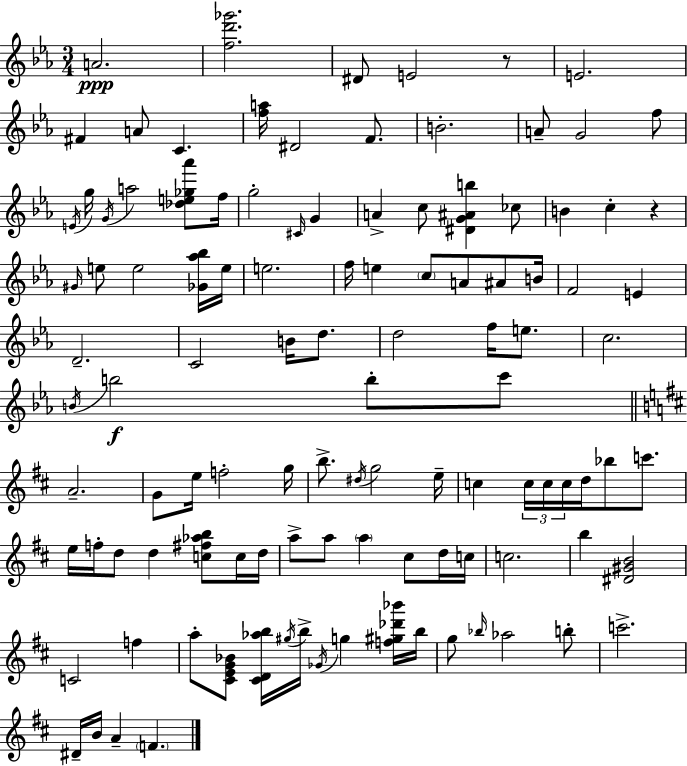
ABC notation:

X:1
T:
M:3/4
L:1/8
K:Cm
!ppp!=A6 | [fd'_g']6 | ^D =E4 z | =E6 |
^F2 =A C3 | [f=a]/2 ^D4 F3/2 | .=B6 | !tenuto!=A G4 f |
{/=E/2} g/2 {/G/2} =a4 [_d=e_g_a'] f/2 | .g4 {^C/2} G2 | !accent!=A2 c [^DG^A=b]2 _c | =B2 .c2 z2 |
{^G/2} =e =e4 [_Gab]/2 =e/2 | =e6 | f/2 =e2 c =A ^A =B/2 | F4 =E2 |
!tenuto!D6 | C4 =B/2 d3/2 | d4 f/2 =e3/2 | c6 |
{/=B/2} !f!=b4 .=b c' ||
K:Bm
!tenuto!A6 | G e/2 .=f4 g/2 | !accent!b3/2 {/^d/2} g4 !tenuto!e/2 | =c2 (3=c/2 =c/2 =c/2 d/2 _b =c'3/2 |
e/2 .=f/2 d d2 [=c^f_ab] =c/2 d/2 | !accent!a a a2 c d/2 =c/2 | =c6 | b2 [^D^GB]4 |
=C4 =f2 | .a [CEG_B] [CD_a=b]/2 {/^g/2} !accent!=b/2 {/_G/2} =g2 [=f^g_d'_b']/2 =b/2 | g {_b/2} _a4 .=b | !accent!=c'6 |
!tenuto!^D/2 B/2 !tenuto!A2 =F3 |]